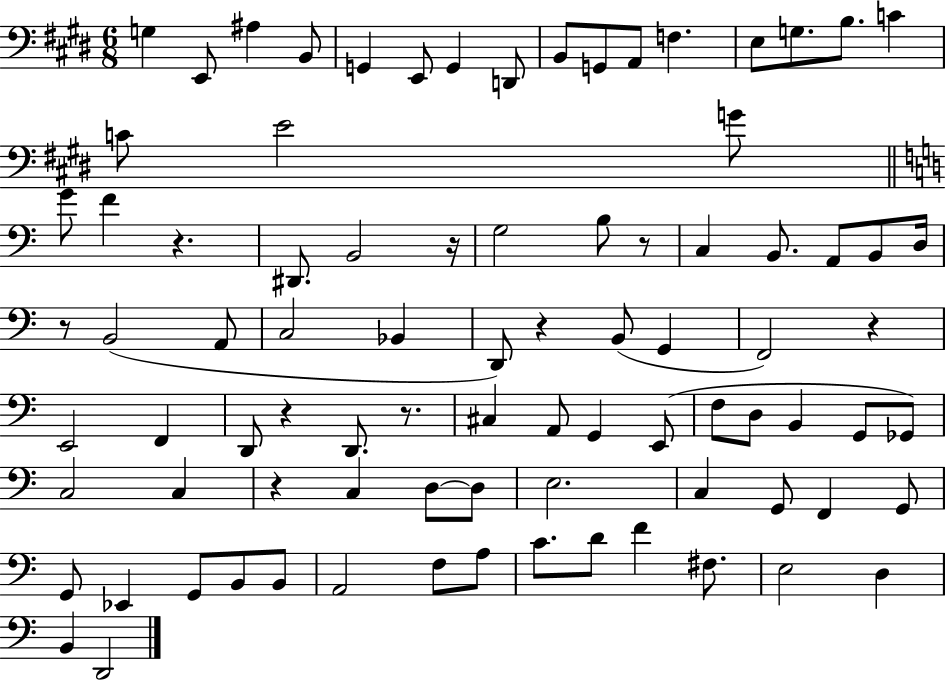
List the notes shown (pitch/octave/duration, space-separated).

G3/q E2/e A#3/q B2/e G2/q E2/e G2/q D2/e B2/e G2/e A2/e F3/q. E3/e G3/e. B3/e. C4/q C4/e E4/h G4/e G4/e F4/q R/q. D#2/e. B2/h R/s G3/h B3/e R/e C3/q B2/e. A2/e B2/e D3/s R/e B2/h A2/e C3/h Bb2/q D2/e R/q B2/e G2/q F2/h R/q E2/h F2/q D2/e R/q D2/e. R/e. C#3/q A2/e G2/q E2/e F3/e D3/e B2/q G2/e Gb2/e C3/h C3/q R/q C3/q D3/e D3/e E3/h. C3/q G2/e F2/q G2/e G2/e Eb2/q G2/e B2/e B2/e A2/h F3/e A3/e C4/e. D4/e F4/q F#3/e. E3/h D3/q B2/q D2/h